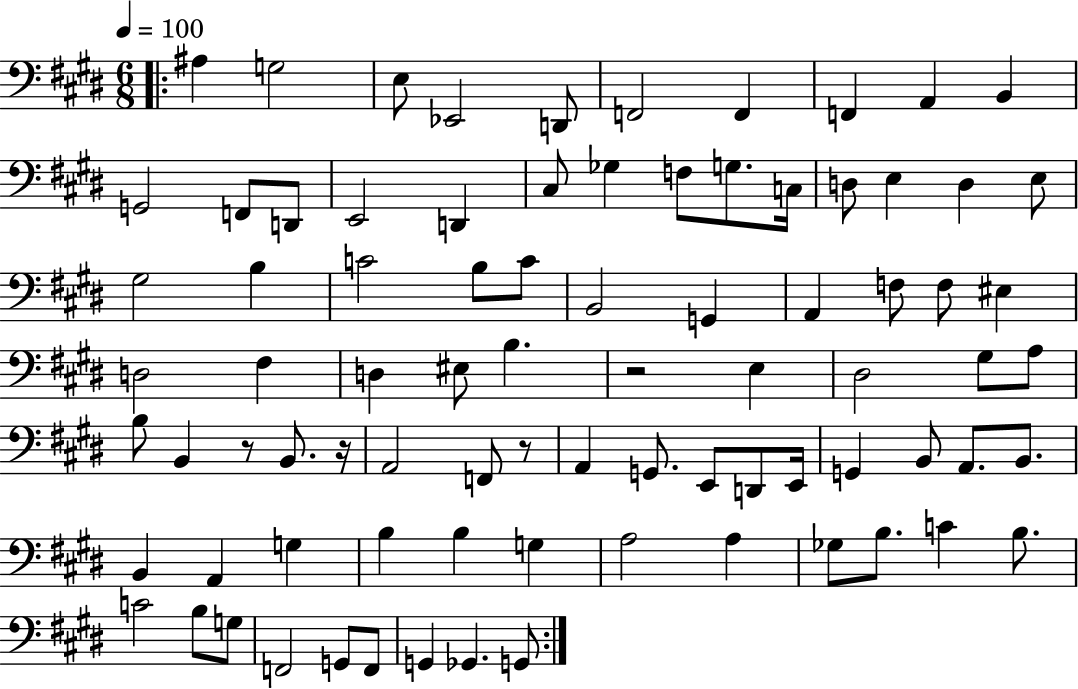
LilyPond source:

{
  \clef bass
  \numericTimeSignature
  \time 6/8
  \key e \major
  \tempo 4 = 100
  \repeat volta 2 { \bar ".|:" ais4 g2 | e8 ees,2 d,8 | f,2 f,4 | f,4 a,4 b,4 | \break g,2 f,8 d,8 | e,2 d,4 | cis8 ges4 f8 g8. c16 | d8 e4 d4 e8 | \break gis2 b4 | c'2 b8 c'8 | b,2 g,4 | a,4 f8 f8 eis4 | \break d2 fis4 | d4 eis8 b4. | r2 e4 | dis2 gis8 a8 | \break b8 b,4 r8 b,8. r16 | a,2 f,8 r8 | a,4 g,8. e,8 d,8 e,16 | g,4 b,8 a,8. b,8. | \break b,4 a,4 g4 | b4 b4 g4 | a2 a4 | ges8 b8. c'4 b8. | \break c'2 b8 g8 | f,2 g,8 f,8 | g,4 ges,4. g,8 | }
}